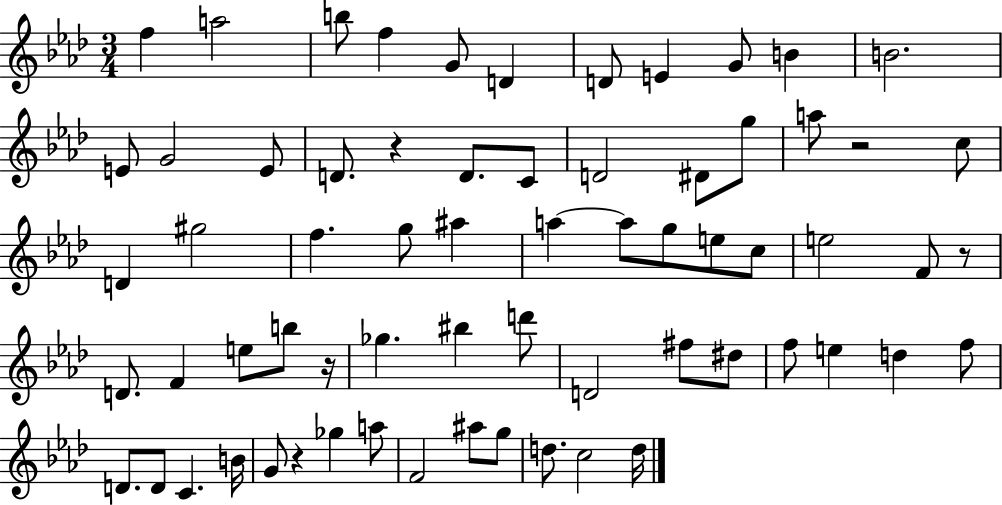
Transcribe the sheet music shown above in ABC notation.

X:1
T:
M:3/4
L:1/8
K:Ab
f2 =a4 | =b f2 G =D2 | =D =E2 G =B2 | =B6 |
=E G4 =E | =D3/2 z2 =D3/2 C | =D4 ^D g | =a z4 c |
=D2 ^g4 | f3 g ^a2 | =a2- =a g =e c | =e4 F z |
=D3/2 F2 =e =b z/2 | _g3 ^b2 =d' | =D4 ^f ^d | f =e2 =d2 f |
=D3/2 =D C3 =B/2 | G z2 _g2 =a | F4 ^a g | =d3/2 c4 =d/2 |]